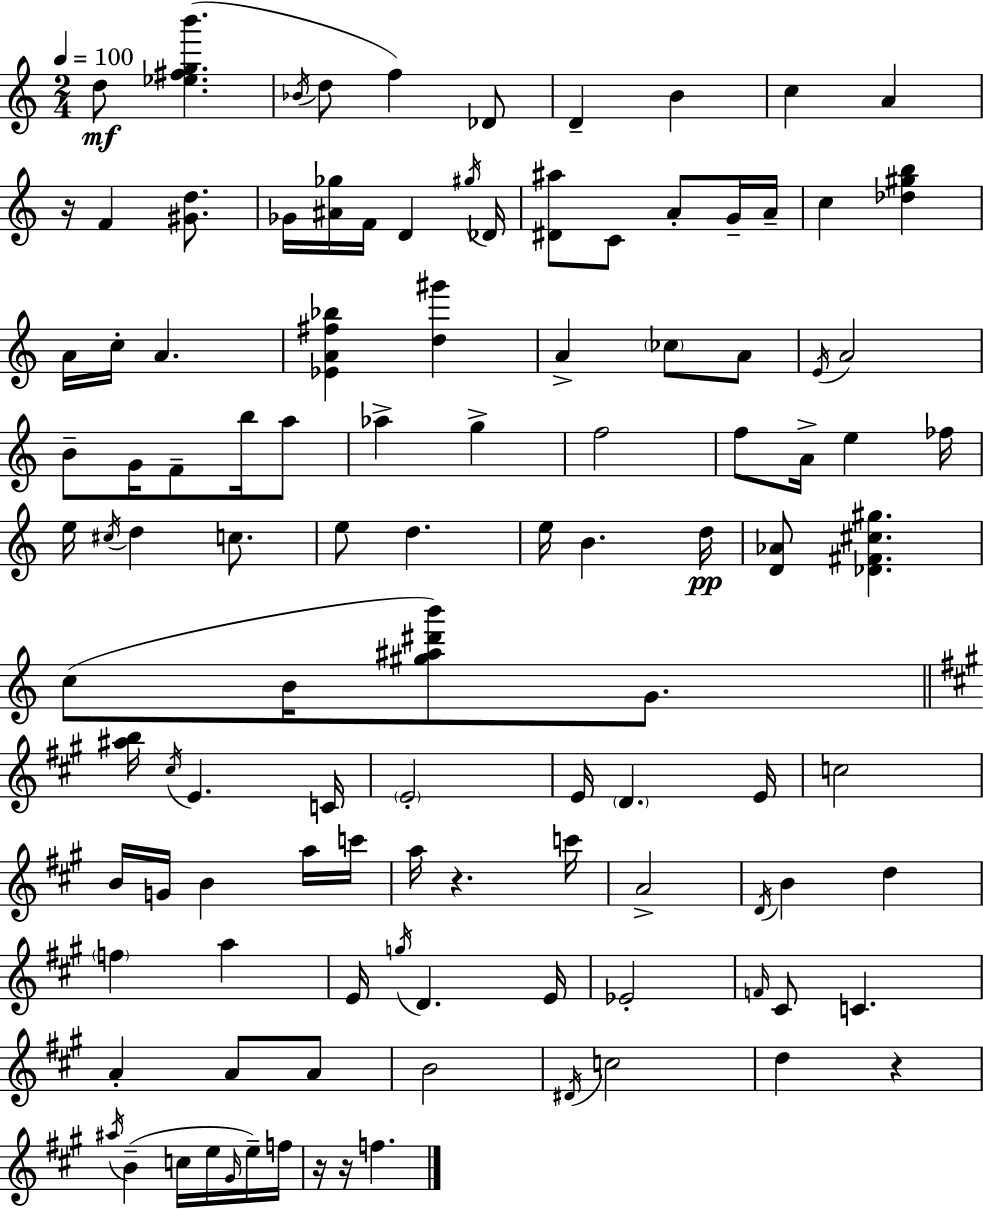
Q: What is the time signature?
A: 2/4